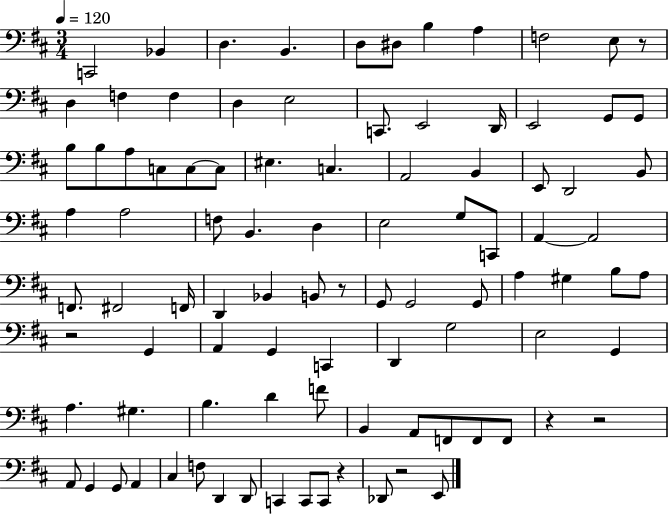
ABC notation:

X:1
T:
M:3/4
L:1/8
Q:1/4=120
K:D clef=bass
=C,,4 _B,,2 | D,3 B,,3 | D, ^D, B,2 A,2 | =F,4 E, z |
D,2 =F,2 =F,2 | D,2 E,4 | =C,,3/2 E,,4 D,,/2 | E,,4 G,, G,, |
B, B, A, =C, =C,- =C, | ^E,3 =C,3 | A,,4 B,,2 | E,, D,,4 B,, |
A,2 A,4 | =F, B,,3 D,2 | E,4 G, =C,, | A,,2- A,,4 |
=F,,3/2 ^F,,4 =F,,/2 | D,,2 _B,,2 =B,, z | G,, G,,4 G,, | A,2 ^G,2 B, A, |
z4 G,,2 | A,,2 G,,2 =C,,2 | D,,2 G,4 | E,4 G,,2 |
A,3 ^G,3 | B,3 D2 =F | B,,2 A,, =F,, =F,, =F,, | z2 z4 |
A,, G,,2 G,, A,,2 | C,2 =F, D,,2 D,, | =C,,2 =C,, =C,, z2 | _D,, z4 E,, |]